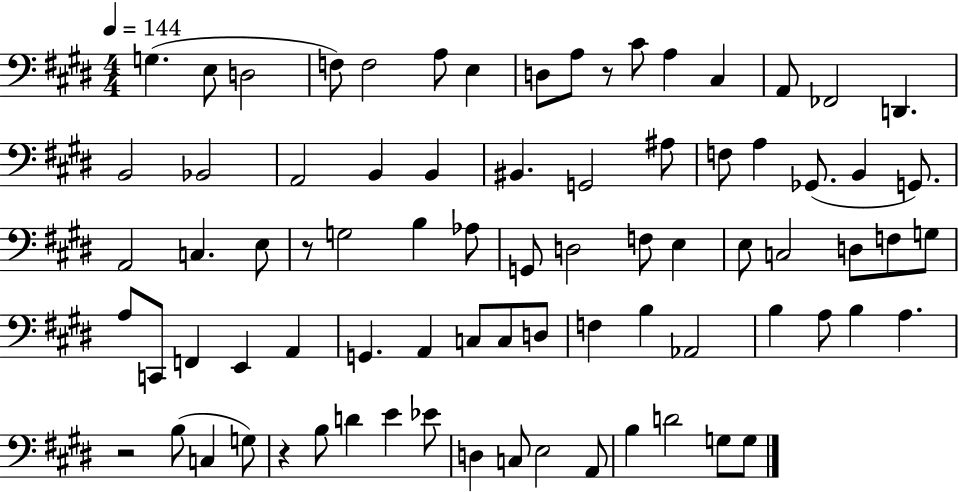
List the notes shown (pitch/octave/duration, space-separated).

G3/q. E3/e D3/h F3/e F3/h A3/e E3/q D3/e A3/e R/e C#4/e A3/q C#3/q A2/e Fb2/h D2/q. B2/h Bb2/h A2/h B2/q B2/q B#2/q. G2/h A#3/e F3/e A3/q Gb2/e. B2/q G2/e. A2/h C3/q. E3/e R/e G3/h B3/q Ab3/e G2/e D3/h F3/e E3/q E3/e C3/h D3/e F3/e G3/e A3/e C2/e F2/q E2/q A2/q G2/q. A2/q C3/e C3/e D3/e F3/q B3/q Ab2/h B3/q A3/e B3/q A3/q. R/h B3/e C3/q G3/e R/q B3/e D4/q E4/q Eb4/e D3/q C3/e E3/h A2/e B3/q D4/h G3/e G3/e